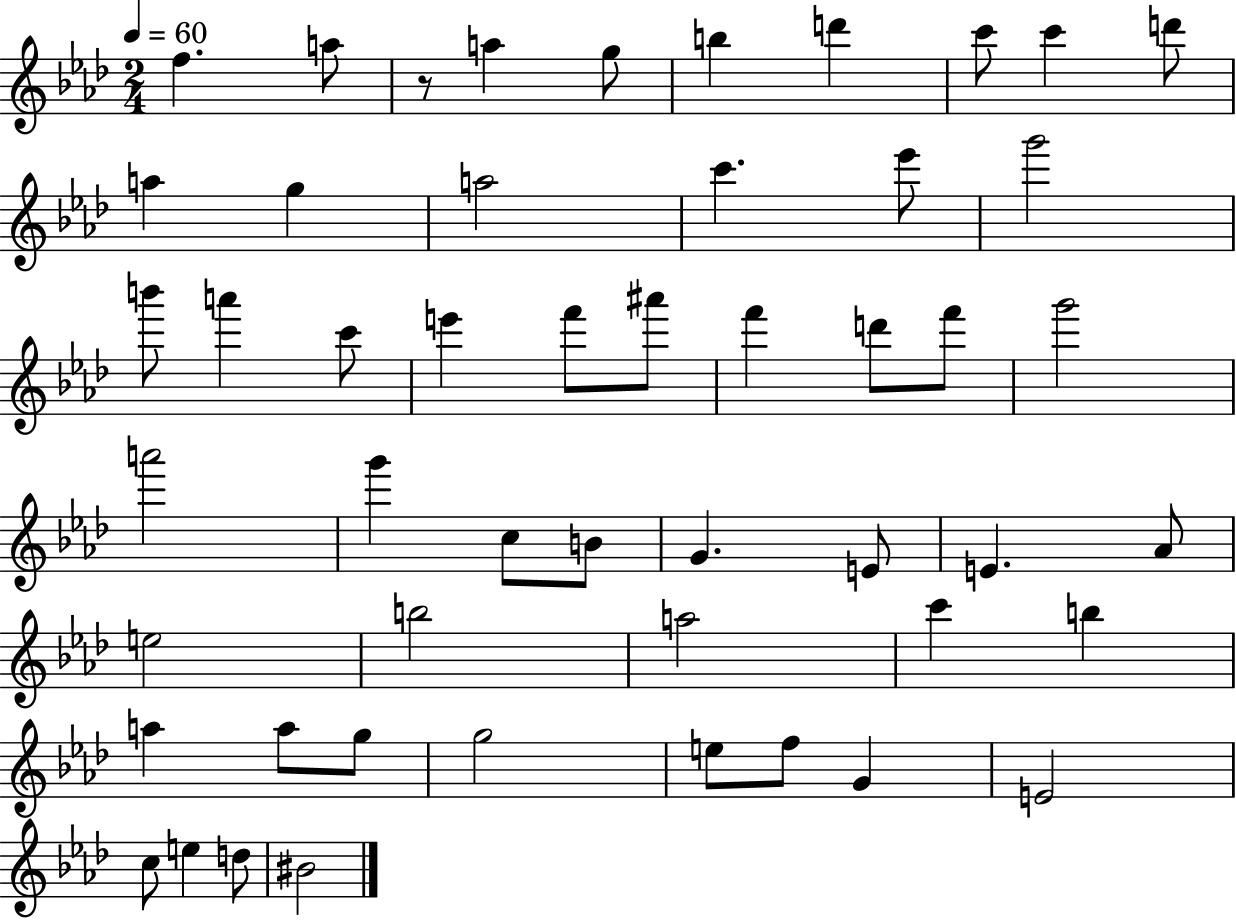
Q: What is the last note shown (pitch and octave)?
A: B#4